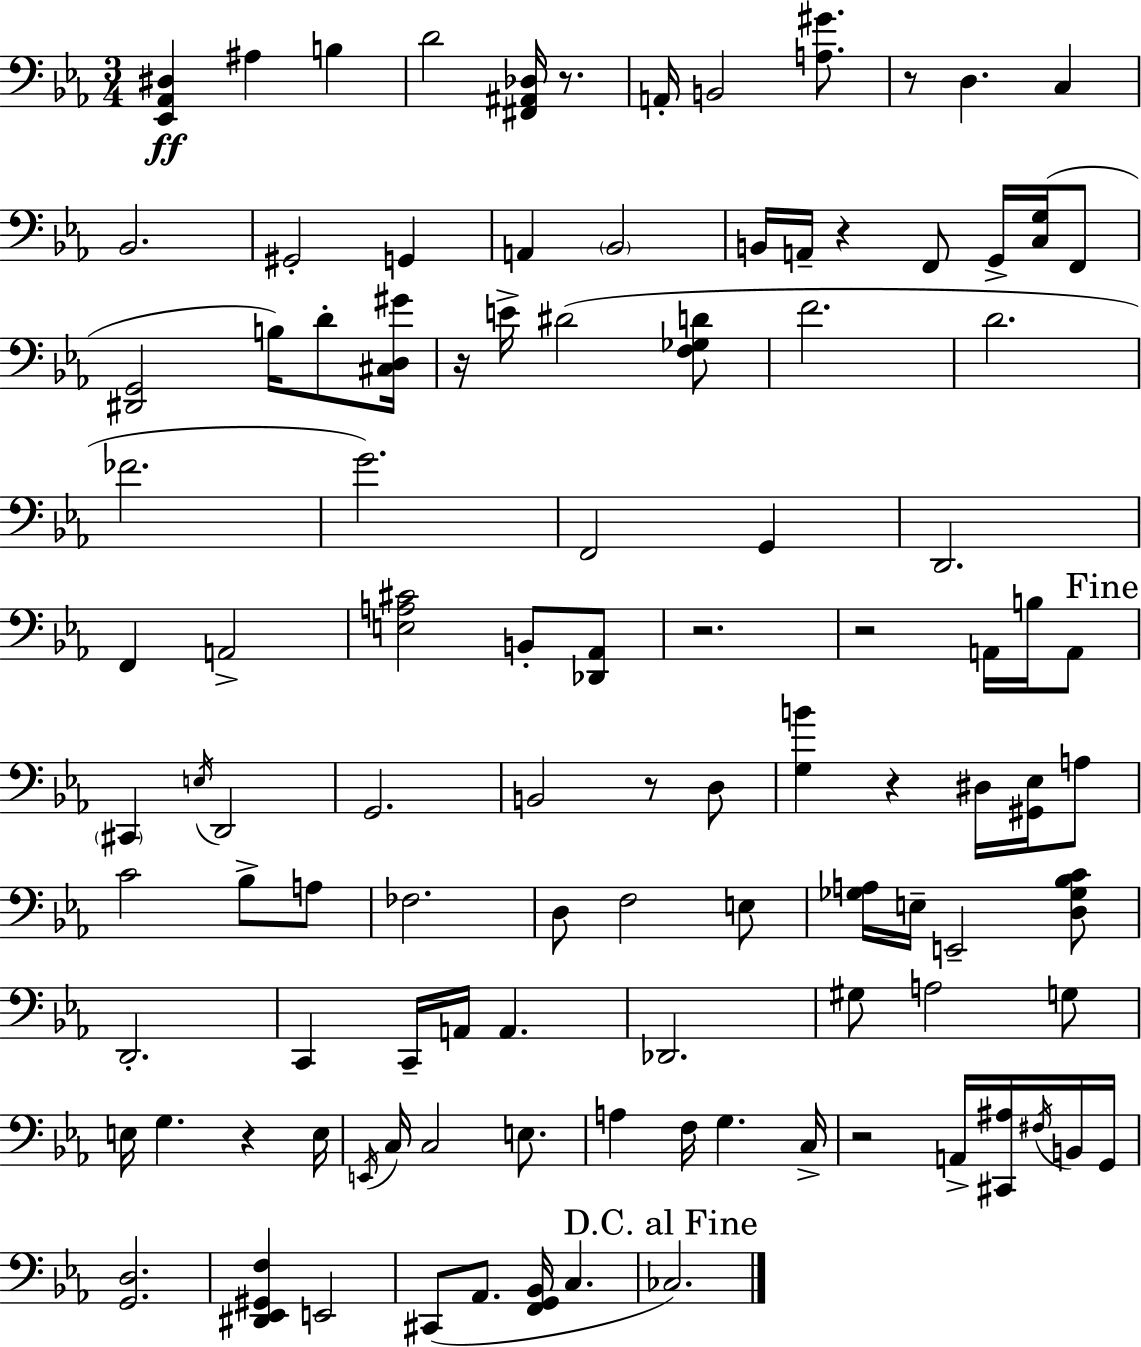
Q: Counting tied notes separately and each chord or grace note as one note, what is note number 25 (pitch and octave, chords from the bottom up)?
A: [C#3,D3,G#4]